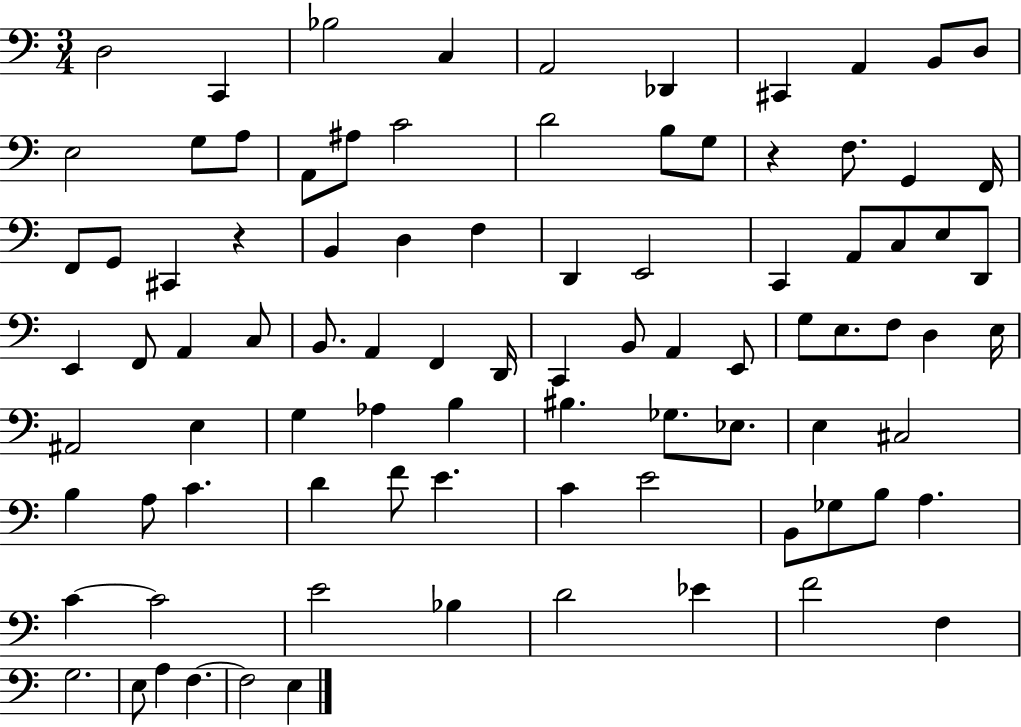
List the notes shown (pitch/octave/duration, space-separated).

D3/h C2/q Bb3/h C3/q A2/h Db2/q C#2/q A2/q B2/e D3/e E3/h G3/e A3/e A2/e A#3/e C4/h D4/h B3/e G3/e R/q F3/e. G2/q F2/s F2/e G2/e C#2/q R/q B2/q D3/q F3/q D2/q E2/h C2/q A2/e C3/e E3/e D2/e E2/q F2/e A2/q C3/e B2/e. A2/q F2/q D2/s C2/q B2/e A2/q E2/e G3/e E3/e. F3/e D3/q E3/s A#2/h E3/q G3/q Ab3/q B3/q B#3/q. Gb3/e. Eb3/e. E3/q C#3/h B3/q A3/e C4/q. D4/q F4/e E4/q. C4/q E4/h B2/e Gb3/e B3/e A3/q. C4/q C4/h E4/h Bb3/q D4/h Eb4/q F4/h F3/q G3/h. E3/e A3/q F3/q. F3/h E3/q